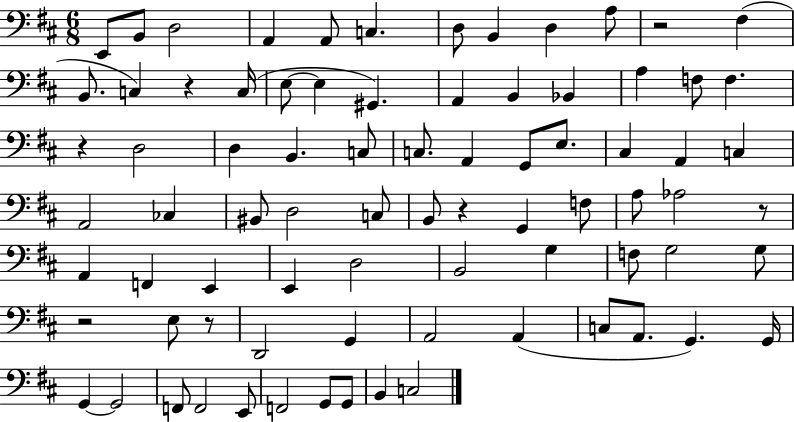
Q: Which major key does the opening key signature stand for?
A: D major